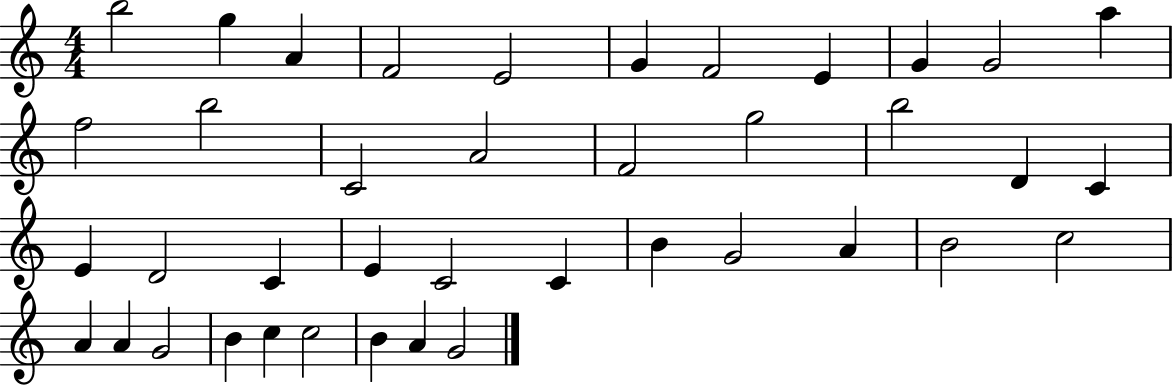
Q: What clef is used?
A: treble